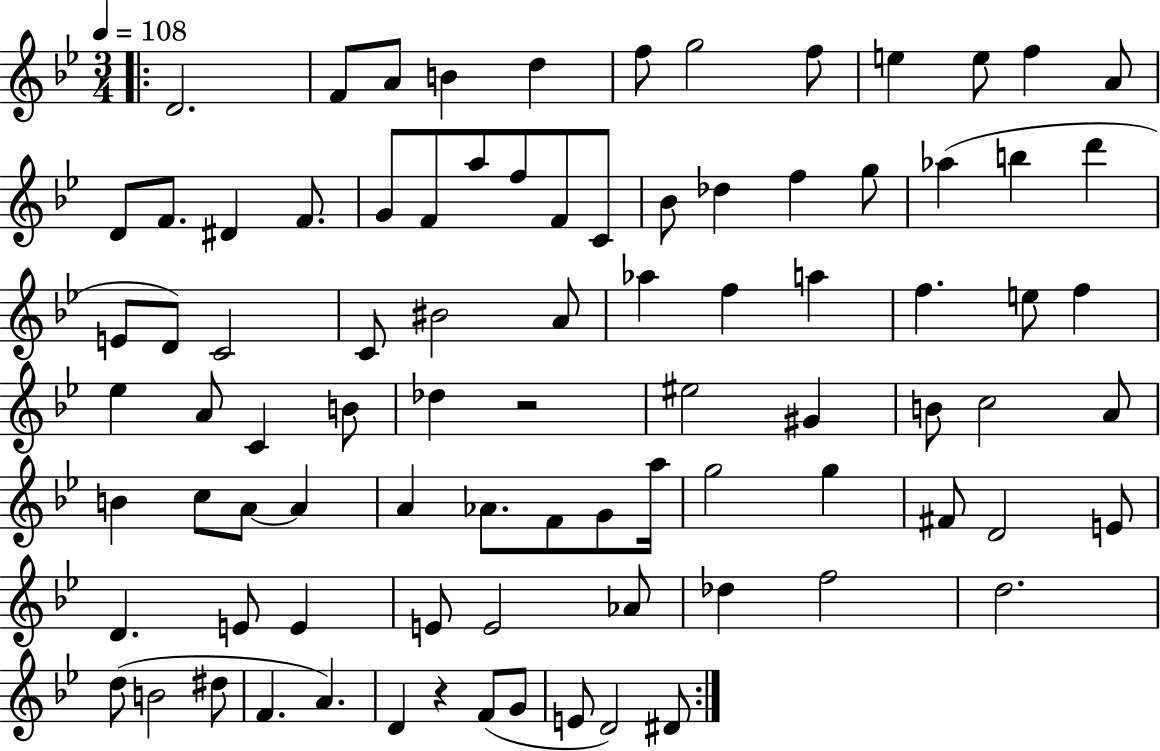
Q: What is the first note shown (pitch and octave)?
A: D4